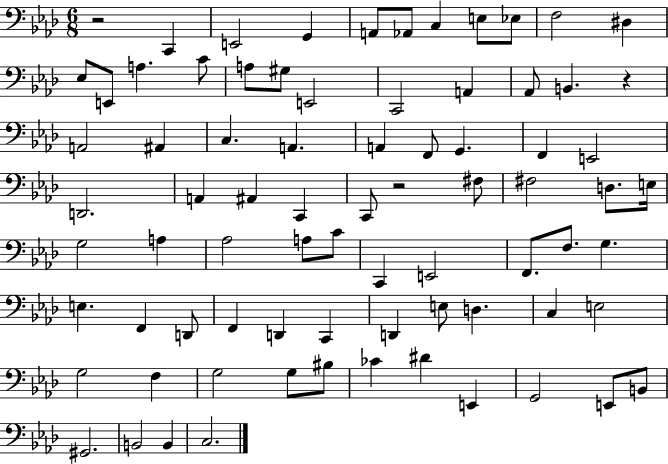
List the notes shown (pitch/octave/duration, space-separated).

R/h C2/q E2/h G2/q A2/e Ab2/e C3/q E3/e Eb3/e F3/h D#3/q Eb3/e E2/e A3/q. C4/e A3/e G#3/e E2/h C2/h A2/q Ab2/e B2/q. R/q A2/h A#2/q C3/q. A2/q. A2/q F2/e G2/q. F2/q E2/h D2/h. A2/q A#2/q C2/q C2/e R/h F#3/e F#3/h D3/e. E3/s G3/h A3/q Ab3/h A3/e C4/e C2/q E2/h F2/e. F3/e. G3/q. E3/q. F2/q D2/e F2/q D2/q C2/q D2/q E3/e D3/q. C3/q E3/h G3/h F3/q G3/h G3/e B#3/e Cb4/q D#4/q E2/q G2/h E2/e B2/e G#2/h. B2/h B2/q C3/h.